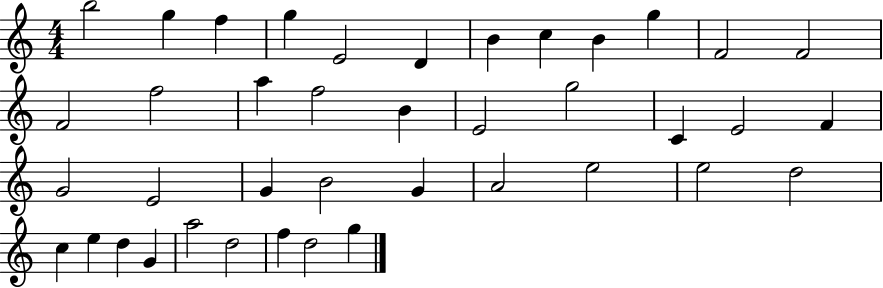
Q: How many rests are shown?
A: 0